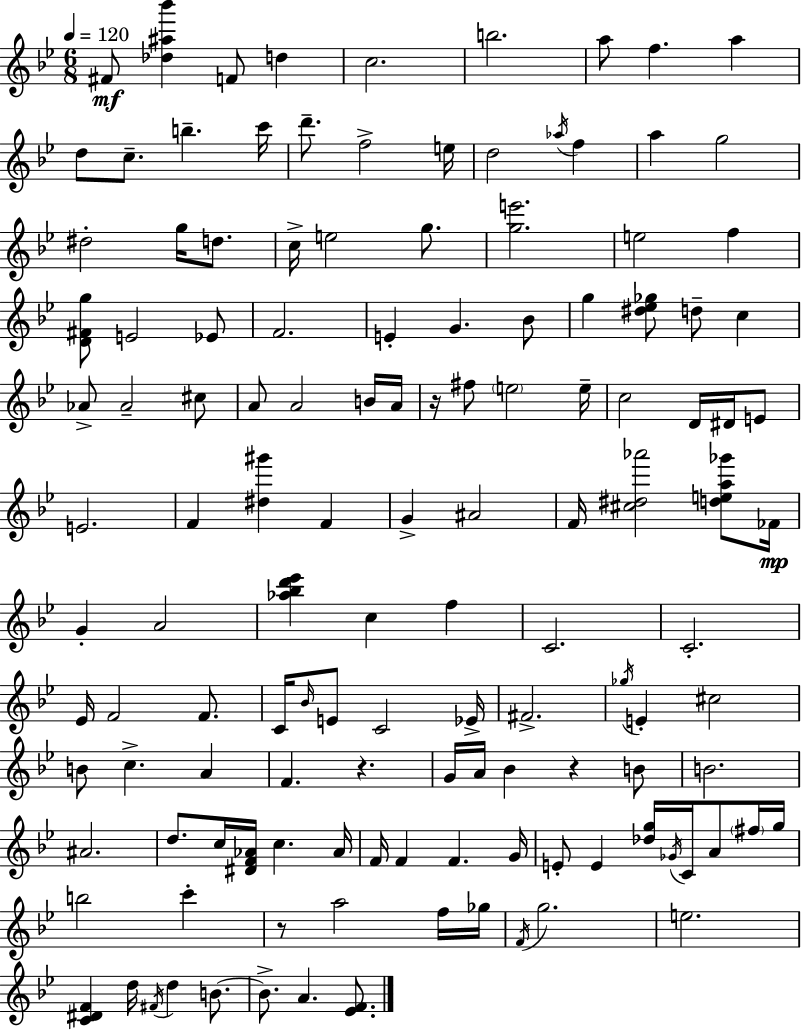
X:1
T:
M:6/8
L:1/8
Q:1/4=120
K:Gm
!mf!^F [_d^ab']2 =F =d2 | c6 | =b6 | a f3 a2 |
d !tenuto!c3/2 !tenuto!=b3 c'/2 | !tenuto!d'3/2 !accent!f4 =e/2 | d4 {/_a/2} f2 | a2 g4 |
.^d4 g/2 =d3/2 | !accent!c/2 =e4 g3/2 | [g=e']6 | =e4 f2 |
[D^Fg] =E4 _E | F6 | .=E2 G3 B | g2 [^de_g] !tenuto!=d c2 |
!accent!_A !tenuto!_A4 ^c | A A4 =B/2 A/2 | z/2 ^f =e4 !tenuto!=e/2 | c4 D/2 ^D/2 =E |
=E6 | F2 [^d^g']2 F2 | !accent!G2 ^A4 | F/2 [^c^d_a']4 [=d=e=a_g'] !mp!_F/2 |
.G2 A4 | [_abd'e']2 c2 f2 | C6 | .C6 |
E/2 F4 F3/2 | C/2 {B/2} =E C4 !accent!_E/2 | !accent!^F6 | {/_g/2} .=E2 ^c4 |
=B !accent!c3 A2 | F3 z3 | G/2 A/2 B2 z2 =B | =B6 |
^A6 | d3/2 c/2 [^DF_A]/2 c3 _A/2 | F/2 F2 F3 G/2 | .=E =E2 [_dg]/2 {/_G/2} C/2 A ^f/2 =g/2 |
=b4 .c'2 | z a4 f/2 _g/2 | {/F/2} g6 | =e6 |
[C^DF]2 =d/2 {/^F/2} =d2 =B3/2- | !accent!=B3/2 A3 [EF]3/2 |]